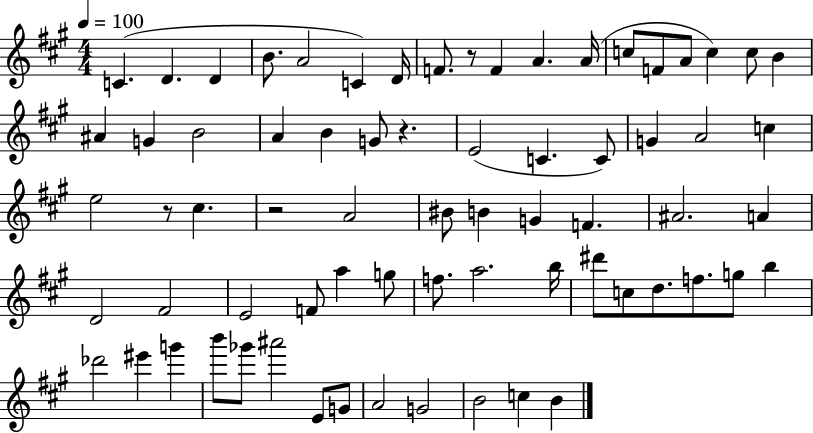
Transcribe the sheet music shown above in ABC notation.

X:1
T:
M:4/4
L:1/8
Q:1/4=100
K:A
(=C3 D3 D2 | B3/2 A4 =C2) D/2 | =F3/2 z =F2 A3 (A/2 | =c =F A =c2) =c B2 |
^A2 =G2 B4 | A2 B2 =G z3 | (E4 =C3 =C) | =G2 A4 =c2 |
e4 z c3 | z4 A4 | ^B =B2 =G2 =F3 | ^A6 =A2 |
D4 F4 | E4 =F a2 =g | =f3/2 a6 b/2 | ^d' =c =d3/2 =f3/2 =g b2 |
_d'4 ^e'2 =g'2 | b' _g' ^a'4 E =G | A4 =G4 | B4 =c2 B2 |]